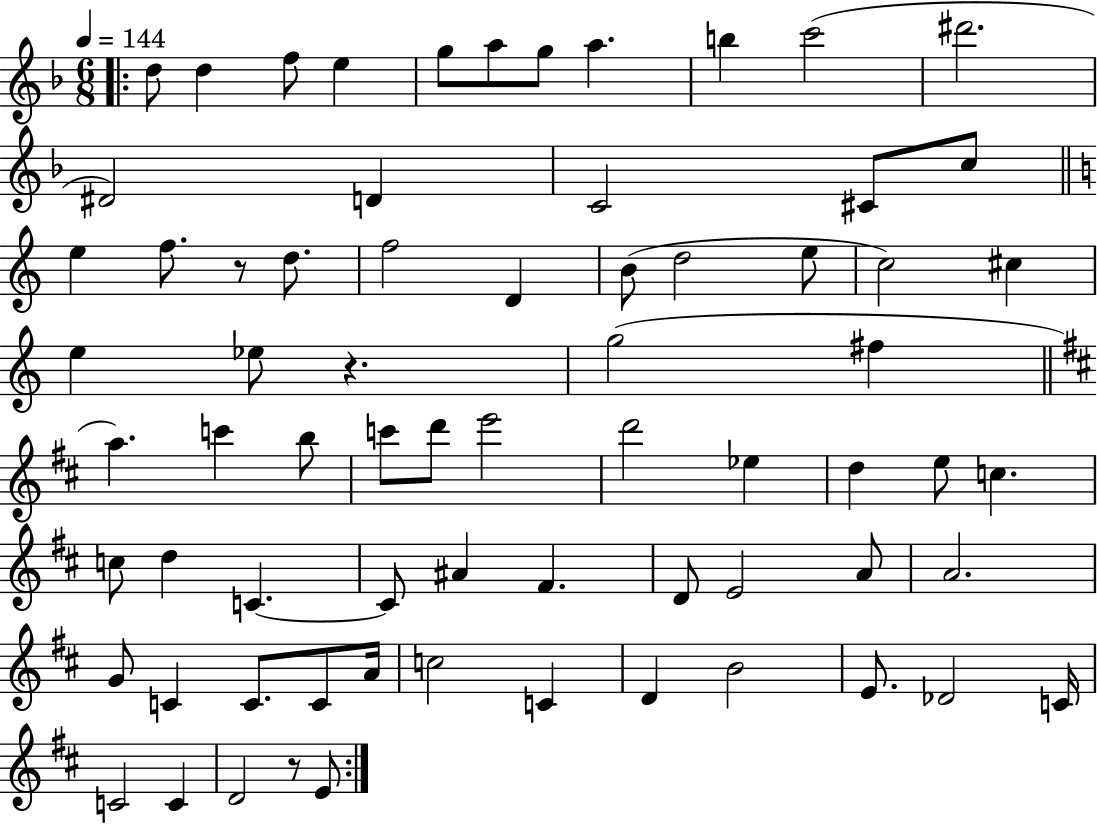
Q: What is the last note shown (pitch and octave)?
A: E4